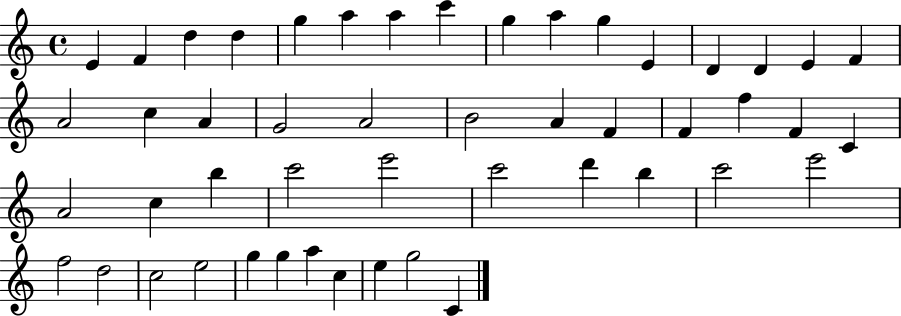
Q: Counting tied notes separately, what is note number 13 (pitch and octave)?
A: D4